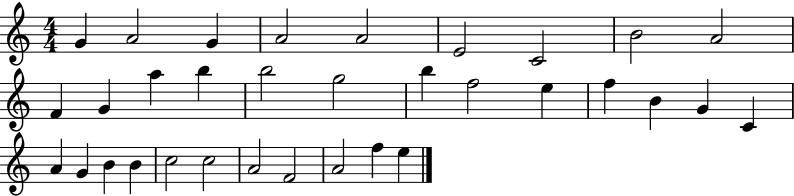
G4/q A4/h G4/q A4/h A4/h E4/h C4/h B4/h A4/h F4/q G4/q A5/q B5/q B5/h G5/h B5/q F5/h E5/q F5/q B4/q G4/q C4/q A4/q G4/q B4/q B4/q C5/h C5/h A4/h F4/h A4/h F5/q E5/q